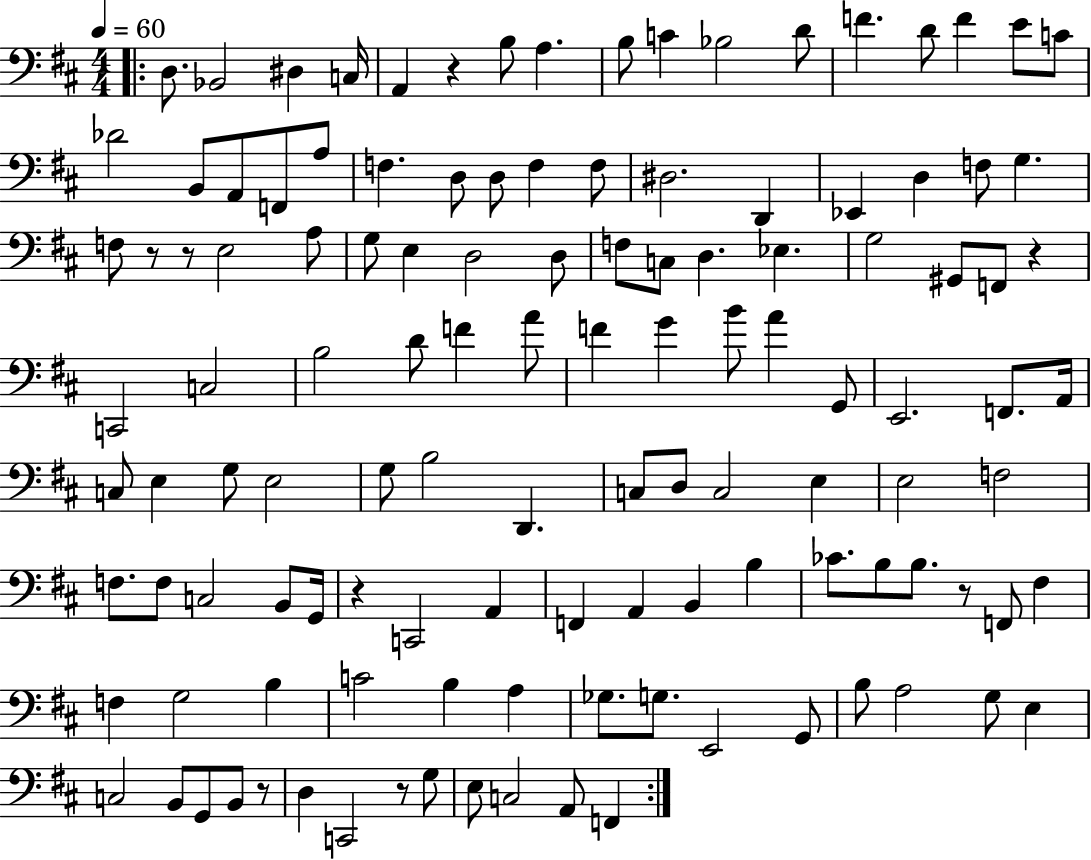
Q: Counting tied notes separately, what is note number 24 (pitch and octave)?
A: D3